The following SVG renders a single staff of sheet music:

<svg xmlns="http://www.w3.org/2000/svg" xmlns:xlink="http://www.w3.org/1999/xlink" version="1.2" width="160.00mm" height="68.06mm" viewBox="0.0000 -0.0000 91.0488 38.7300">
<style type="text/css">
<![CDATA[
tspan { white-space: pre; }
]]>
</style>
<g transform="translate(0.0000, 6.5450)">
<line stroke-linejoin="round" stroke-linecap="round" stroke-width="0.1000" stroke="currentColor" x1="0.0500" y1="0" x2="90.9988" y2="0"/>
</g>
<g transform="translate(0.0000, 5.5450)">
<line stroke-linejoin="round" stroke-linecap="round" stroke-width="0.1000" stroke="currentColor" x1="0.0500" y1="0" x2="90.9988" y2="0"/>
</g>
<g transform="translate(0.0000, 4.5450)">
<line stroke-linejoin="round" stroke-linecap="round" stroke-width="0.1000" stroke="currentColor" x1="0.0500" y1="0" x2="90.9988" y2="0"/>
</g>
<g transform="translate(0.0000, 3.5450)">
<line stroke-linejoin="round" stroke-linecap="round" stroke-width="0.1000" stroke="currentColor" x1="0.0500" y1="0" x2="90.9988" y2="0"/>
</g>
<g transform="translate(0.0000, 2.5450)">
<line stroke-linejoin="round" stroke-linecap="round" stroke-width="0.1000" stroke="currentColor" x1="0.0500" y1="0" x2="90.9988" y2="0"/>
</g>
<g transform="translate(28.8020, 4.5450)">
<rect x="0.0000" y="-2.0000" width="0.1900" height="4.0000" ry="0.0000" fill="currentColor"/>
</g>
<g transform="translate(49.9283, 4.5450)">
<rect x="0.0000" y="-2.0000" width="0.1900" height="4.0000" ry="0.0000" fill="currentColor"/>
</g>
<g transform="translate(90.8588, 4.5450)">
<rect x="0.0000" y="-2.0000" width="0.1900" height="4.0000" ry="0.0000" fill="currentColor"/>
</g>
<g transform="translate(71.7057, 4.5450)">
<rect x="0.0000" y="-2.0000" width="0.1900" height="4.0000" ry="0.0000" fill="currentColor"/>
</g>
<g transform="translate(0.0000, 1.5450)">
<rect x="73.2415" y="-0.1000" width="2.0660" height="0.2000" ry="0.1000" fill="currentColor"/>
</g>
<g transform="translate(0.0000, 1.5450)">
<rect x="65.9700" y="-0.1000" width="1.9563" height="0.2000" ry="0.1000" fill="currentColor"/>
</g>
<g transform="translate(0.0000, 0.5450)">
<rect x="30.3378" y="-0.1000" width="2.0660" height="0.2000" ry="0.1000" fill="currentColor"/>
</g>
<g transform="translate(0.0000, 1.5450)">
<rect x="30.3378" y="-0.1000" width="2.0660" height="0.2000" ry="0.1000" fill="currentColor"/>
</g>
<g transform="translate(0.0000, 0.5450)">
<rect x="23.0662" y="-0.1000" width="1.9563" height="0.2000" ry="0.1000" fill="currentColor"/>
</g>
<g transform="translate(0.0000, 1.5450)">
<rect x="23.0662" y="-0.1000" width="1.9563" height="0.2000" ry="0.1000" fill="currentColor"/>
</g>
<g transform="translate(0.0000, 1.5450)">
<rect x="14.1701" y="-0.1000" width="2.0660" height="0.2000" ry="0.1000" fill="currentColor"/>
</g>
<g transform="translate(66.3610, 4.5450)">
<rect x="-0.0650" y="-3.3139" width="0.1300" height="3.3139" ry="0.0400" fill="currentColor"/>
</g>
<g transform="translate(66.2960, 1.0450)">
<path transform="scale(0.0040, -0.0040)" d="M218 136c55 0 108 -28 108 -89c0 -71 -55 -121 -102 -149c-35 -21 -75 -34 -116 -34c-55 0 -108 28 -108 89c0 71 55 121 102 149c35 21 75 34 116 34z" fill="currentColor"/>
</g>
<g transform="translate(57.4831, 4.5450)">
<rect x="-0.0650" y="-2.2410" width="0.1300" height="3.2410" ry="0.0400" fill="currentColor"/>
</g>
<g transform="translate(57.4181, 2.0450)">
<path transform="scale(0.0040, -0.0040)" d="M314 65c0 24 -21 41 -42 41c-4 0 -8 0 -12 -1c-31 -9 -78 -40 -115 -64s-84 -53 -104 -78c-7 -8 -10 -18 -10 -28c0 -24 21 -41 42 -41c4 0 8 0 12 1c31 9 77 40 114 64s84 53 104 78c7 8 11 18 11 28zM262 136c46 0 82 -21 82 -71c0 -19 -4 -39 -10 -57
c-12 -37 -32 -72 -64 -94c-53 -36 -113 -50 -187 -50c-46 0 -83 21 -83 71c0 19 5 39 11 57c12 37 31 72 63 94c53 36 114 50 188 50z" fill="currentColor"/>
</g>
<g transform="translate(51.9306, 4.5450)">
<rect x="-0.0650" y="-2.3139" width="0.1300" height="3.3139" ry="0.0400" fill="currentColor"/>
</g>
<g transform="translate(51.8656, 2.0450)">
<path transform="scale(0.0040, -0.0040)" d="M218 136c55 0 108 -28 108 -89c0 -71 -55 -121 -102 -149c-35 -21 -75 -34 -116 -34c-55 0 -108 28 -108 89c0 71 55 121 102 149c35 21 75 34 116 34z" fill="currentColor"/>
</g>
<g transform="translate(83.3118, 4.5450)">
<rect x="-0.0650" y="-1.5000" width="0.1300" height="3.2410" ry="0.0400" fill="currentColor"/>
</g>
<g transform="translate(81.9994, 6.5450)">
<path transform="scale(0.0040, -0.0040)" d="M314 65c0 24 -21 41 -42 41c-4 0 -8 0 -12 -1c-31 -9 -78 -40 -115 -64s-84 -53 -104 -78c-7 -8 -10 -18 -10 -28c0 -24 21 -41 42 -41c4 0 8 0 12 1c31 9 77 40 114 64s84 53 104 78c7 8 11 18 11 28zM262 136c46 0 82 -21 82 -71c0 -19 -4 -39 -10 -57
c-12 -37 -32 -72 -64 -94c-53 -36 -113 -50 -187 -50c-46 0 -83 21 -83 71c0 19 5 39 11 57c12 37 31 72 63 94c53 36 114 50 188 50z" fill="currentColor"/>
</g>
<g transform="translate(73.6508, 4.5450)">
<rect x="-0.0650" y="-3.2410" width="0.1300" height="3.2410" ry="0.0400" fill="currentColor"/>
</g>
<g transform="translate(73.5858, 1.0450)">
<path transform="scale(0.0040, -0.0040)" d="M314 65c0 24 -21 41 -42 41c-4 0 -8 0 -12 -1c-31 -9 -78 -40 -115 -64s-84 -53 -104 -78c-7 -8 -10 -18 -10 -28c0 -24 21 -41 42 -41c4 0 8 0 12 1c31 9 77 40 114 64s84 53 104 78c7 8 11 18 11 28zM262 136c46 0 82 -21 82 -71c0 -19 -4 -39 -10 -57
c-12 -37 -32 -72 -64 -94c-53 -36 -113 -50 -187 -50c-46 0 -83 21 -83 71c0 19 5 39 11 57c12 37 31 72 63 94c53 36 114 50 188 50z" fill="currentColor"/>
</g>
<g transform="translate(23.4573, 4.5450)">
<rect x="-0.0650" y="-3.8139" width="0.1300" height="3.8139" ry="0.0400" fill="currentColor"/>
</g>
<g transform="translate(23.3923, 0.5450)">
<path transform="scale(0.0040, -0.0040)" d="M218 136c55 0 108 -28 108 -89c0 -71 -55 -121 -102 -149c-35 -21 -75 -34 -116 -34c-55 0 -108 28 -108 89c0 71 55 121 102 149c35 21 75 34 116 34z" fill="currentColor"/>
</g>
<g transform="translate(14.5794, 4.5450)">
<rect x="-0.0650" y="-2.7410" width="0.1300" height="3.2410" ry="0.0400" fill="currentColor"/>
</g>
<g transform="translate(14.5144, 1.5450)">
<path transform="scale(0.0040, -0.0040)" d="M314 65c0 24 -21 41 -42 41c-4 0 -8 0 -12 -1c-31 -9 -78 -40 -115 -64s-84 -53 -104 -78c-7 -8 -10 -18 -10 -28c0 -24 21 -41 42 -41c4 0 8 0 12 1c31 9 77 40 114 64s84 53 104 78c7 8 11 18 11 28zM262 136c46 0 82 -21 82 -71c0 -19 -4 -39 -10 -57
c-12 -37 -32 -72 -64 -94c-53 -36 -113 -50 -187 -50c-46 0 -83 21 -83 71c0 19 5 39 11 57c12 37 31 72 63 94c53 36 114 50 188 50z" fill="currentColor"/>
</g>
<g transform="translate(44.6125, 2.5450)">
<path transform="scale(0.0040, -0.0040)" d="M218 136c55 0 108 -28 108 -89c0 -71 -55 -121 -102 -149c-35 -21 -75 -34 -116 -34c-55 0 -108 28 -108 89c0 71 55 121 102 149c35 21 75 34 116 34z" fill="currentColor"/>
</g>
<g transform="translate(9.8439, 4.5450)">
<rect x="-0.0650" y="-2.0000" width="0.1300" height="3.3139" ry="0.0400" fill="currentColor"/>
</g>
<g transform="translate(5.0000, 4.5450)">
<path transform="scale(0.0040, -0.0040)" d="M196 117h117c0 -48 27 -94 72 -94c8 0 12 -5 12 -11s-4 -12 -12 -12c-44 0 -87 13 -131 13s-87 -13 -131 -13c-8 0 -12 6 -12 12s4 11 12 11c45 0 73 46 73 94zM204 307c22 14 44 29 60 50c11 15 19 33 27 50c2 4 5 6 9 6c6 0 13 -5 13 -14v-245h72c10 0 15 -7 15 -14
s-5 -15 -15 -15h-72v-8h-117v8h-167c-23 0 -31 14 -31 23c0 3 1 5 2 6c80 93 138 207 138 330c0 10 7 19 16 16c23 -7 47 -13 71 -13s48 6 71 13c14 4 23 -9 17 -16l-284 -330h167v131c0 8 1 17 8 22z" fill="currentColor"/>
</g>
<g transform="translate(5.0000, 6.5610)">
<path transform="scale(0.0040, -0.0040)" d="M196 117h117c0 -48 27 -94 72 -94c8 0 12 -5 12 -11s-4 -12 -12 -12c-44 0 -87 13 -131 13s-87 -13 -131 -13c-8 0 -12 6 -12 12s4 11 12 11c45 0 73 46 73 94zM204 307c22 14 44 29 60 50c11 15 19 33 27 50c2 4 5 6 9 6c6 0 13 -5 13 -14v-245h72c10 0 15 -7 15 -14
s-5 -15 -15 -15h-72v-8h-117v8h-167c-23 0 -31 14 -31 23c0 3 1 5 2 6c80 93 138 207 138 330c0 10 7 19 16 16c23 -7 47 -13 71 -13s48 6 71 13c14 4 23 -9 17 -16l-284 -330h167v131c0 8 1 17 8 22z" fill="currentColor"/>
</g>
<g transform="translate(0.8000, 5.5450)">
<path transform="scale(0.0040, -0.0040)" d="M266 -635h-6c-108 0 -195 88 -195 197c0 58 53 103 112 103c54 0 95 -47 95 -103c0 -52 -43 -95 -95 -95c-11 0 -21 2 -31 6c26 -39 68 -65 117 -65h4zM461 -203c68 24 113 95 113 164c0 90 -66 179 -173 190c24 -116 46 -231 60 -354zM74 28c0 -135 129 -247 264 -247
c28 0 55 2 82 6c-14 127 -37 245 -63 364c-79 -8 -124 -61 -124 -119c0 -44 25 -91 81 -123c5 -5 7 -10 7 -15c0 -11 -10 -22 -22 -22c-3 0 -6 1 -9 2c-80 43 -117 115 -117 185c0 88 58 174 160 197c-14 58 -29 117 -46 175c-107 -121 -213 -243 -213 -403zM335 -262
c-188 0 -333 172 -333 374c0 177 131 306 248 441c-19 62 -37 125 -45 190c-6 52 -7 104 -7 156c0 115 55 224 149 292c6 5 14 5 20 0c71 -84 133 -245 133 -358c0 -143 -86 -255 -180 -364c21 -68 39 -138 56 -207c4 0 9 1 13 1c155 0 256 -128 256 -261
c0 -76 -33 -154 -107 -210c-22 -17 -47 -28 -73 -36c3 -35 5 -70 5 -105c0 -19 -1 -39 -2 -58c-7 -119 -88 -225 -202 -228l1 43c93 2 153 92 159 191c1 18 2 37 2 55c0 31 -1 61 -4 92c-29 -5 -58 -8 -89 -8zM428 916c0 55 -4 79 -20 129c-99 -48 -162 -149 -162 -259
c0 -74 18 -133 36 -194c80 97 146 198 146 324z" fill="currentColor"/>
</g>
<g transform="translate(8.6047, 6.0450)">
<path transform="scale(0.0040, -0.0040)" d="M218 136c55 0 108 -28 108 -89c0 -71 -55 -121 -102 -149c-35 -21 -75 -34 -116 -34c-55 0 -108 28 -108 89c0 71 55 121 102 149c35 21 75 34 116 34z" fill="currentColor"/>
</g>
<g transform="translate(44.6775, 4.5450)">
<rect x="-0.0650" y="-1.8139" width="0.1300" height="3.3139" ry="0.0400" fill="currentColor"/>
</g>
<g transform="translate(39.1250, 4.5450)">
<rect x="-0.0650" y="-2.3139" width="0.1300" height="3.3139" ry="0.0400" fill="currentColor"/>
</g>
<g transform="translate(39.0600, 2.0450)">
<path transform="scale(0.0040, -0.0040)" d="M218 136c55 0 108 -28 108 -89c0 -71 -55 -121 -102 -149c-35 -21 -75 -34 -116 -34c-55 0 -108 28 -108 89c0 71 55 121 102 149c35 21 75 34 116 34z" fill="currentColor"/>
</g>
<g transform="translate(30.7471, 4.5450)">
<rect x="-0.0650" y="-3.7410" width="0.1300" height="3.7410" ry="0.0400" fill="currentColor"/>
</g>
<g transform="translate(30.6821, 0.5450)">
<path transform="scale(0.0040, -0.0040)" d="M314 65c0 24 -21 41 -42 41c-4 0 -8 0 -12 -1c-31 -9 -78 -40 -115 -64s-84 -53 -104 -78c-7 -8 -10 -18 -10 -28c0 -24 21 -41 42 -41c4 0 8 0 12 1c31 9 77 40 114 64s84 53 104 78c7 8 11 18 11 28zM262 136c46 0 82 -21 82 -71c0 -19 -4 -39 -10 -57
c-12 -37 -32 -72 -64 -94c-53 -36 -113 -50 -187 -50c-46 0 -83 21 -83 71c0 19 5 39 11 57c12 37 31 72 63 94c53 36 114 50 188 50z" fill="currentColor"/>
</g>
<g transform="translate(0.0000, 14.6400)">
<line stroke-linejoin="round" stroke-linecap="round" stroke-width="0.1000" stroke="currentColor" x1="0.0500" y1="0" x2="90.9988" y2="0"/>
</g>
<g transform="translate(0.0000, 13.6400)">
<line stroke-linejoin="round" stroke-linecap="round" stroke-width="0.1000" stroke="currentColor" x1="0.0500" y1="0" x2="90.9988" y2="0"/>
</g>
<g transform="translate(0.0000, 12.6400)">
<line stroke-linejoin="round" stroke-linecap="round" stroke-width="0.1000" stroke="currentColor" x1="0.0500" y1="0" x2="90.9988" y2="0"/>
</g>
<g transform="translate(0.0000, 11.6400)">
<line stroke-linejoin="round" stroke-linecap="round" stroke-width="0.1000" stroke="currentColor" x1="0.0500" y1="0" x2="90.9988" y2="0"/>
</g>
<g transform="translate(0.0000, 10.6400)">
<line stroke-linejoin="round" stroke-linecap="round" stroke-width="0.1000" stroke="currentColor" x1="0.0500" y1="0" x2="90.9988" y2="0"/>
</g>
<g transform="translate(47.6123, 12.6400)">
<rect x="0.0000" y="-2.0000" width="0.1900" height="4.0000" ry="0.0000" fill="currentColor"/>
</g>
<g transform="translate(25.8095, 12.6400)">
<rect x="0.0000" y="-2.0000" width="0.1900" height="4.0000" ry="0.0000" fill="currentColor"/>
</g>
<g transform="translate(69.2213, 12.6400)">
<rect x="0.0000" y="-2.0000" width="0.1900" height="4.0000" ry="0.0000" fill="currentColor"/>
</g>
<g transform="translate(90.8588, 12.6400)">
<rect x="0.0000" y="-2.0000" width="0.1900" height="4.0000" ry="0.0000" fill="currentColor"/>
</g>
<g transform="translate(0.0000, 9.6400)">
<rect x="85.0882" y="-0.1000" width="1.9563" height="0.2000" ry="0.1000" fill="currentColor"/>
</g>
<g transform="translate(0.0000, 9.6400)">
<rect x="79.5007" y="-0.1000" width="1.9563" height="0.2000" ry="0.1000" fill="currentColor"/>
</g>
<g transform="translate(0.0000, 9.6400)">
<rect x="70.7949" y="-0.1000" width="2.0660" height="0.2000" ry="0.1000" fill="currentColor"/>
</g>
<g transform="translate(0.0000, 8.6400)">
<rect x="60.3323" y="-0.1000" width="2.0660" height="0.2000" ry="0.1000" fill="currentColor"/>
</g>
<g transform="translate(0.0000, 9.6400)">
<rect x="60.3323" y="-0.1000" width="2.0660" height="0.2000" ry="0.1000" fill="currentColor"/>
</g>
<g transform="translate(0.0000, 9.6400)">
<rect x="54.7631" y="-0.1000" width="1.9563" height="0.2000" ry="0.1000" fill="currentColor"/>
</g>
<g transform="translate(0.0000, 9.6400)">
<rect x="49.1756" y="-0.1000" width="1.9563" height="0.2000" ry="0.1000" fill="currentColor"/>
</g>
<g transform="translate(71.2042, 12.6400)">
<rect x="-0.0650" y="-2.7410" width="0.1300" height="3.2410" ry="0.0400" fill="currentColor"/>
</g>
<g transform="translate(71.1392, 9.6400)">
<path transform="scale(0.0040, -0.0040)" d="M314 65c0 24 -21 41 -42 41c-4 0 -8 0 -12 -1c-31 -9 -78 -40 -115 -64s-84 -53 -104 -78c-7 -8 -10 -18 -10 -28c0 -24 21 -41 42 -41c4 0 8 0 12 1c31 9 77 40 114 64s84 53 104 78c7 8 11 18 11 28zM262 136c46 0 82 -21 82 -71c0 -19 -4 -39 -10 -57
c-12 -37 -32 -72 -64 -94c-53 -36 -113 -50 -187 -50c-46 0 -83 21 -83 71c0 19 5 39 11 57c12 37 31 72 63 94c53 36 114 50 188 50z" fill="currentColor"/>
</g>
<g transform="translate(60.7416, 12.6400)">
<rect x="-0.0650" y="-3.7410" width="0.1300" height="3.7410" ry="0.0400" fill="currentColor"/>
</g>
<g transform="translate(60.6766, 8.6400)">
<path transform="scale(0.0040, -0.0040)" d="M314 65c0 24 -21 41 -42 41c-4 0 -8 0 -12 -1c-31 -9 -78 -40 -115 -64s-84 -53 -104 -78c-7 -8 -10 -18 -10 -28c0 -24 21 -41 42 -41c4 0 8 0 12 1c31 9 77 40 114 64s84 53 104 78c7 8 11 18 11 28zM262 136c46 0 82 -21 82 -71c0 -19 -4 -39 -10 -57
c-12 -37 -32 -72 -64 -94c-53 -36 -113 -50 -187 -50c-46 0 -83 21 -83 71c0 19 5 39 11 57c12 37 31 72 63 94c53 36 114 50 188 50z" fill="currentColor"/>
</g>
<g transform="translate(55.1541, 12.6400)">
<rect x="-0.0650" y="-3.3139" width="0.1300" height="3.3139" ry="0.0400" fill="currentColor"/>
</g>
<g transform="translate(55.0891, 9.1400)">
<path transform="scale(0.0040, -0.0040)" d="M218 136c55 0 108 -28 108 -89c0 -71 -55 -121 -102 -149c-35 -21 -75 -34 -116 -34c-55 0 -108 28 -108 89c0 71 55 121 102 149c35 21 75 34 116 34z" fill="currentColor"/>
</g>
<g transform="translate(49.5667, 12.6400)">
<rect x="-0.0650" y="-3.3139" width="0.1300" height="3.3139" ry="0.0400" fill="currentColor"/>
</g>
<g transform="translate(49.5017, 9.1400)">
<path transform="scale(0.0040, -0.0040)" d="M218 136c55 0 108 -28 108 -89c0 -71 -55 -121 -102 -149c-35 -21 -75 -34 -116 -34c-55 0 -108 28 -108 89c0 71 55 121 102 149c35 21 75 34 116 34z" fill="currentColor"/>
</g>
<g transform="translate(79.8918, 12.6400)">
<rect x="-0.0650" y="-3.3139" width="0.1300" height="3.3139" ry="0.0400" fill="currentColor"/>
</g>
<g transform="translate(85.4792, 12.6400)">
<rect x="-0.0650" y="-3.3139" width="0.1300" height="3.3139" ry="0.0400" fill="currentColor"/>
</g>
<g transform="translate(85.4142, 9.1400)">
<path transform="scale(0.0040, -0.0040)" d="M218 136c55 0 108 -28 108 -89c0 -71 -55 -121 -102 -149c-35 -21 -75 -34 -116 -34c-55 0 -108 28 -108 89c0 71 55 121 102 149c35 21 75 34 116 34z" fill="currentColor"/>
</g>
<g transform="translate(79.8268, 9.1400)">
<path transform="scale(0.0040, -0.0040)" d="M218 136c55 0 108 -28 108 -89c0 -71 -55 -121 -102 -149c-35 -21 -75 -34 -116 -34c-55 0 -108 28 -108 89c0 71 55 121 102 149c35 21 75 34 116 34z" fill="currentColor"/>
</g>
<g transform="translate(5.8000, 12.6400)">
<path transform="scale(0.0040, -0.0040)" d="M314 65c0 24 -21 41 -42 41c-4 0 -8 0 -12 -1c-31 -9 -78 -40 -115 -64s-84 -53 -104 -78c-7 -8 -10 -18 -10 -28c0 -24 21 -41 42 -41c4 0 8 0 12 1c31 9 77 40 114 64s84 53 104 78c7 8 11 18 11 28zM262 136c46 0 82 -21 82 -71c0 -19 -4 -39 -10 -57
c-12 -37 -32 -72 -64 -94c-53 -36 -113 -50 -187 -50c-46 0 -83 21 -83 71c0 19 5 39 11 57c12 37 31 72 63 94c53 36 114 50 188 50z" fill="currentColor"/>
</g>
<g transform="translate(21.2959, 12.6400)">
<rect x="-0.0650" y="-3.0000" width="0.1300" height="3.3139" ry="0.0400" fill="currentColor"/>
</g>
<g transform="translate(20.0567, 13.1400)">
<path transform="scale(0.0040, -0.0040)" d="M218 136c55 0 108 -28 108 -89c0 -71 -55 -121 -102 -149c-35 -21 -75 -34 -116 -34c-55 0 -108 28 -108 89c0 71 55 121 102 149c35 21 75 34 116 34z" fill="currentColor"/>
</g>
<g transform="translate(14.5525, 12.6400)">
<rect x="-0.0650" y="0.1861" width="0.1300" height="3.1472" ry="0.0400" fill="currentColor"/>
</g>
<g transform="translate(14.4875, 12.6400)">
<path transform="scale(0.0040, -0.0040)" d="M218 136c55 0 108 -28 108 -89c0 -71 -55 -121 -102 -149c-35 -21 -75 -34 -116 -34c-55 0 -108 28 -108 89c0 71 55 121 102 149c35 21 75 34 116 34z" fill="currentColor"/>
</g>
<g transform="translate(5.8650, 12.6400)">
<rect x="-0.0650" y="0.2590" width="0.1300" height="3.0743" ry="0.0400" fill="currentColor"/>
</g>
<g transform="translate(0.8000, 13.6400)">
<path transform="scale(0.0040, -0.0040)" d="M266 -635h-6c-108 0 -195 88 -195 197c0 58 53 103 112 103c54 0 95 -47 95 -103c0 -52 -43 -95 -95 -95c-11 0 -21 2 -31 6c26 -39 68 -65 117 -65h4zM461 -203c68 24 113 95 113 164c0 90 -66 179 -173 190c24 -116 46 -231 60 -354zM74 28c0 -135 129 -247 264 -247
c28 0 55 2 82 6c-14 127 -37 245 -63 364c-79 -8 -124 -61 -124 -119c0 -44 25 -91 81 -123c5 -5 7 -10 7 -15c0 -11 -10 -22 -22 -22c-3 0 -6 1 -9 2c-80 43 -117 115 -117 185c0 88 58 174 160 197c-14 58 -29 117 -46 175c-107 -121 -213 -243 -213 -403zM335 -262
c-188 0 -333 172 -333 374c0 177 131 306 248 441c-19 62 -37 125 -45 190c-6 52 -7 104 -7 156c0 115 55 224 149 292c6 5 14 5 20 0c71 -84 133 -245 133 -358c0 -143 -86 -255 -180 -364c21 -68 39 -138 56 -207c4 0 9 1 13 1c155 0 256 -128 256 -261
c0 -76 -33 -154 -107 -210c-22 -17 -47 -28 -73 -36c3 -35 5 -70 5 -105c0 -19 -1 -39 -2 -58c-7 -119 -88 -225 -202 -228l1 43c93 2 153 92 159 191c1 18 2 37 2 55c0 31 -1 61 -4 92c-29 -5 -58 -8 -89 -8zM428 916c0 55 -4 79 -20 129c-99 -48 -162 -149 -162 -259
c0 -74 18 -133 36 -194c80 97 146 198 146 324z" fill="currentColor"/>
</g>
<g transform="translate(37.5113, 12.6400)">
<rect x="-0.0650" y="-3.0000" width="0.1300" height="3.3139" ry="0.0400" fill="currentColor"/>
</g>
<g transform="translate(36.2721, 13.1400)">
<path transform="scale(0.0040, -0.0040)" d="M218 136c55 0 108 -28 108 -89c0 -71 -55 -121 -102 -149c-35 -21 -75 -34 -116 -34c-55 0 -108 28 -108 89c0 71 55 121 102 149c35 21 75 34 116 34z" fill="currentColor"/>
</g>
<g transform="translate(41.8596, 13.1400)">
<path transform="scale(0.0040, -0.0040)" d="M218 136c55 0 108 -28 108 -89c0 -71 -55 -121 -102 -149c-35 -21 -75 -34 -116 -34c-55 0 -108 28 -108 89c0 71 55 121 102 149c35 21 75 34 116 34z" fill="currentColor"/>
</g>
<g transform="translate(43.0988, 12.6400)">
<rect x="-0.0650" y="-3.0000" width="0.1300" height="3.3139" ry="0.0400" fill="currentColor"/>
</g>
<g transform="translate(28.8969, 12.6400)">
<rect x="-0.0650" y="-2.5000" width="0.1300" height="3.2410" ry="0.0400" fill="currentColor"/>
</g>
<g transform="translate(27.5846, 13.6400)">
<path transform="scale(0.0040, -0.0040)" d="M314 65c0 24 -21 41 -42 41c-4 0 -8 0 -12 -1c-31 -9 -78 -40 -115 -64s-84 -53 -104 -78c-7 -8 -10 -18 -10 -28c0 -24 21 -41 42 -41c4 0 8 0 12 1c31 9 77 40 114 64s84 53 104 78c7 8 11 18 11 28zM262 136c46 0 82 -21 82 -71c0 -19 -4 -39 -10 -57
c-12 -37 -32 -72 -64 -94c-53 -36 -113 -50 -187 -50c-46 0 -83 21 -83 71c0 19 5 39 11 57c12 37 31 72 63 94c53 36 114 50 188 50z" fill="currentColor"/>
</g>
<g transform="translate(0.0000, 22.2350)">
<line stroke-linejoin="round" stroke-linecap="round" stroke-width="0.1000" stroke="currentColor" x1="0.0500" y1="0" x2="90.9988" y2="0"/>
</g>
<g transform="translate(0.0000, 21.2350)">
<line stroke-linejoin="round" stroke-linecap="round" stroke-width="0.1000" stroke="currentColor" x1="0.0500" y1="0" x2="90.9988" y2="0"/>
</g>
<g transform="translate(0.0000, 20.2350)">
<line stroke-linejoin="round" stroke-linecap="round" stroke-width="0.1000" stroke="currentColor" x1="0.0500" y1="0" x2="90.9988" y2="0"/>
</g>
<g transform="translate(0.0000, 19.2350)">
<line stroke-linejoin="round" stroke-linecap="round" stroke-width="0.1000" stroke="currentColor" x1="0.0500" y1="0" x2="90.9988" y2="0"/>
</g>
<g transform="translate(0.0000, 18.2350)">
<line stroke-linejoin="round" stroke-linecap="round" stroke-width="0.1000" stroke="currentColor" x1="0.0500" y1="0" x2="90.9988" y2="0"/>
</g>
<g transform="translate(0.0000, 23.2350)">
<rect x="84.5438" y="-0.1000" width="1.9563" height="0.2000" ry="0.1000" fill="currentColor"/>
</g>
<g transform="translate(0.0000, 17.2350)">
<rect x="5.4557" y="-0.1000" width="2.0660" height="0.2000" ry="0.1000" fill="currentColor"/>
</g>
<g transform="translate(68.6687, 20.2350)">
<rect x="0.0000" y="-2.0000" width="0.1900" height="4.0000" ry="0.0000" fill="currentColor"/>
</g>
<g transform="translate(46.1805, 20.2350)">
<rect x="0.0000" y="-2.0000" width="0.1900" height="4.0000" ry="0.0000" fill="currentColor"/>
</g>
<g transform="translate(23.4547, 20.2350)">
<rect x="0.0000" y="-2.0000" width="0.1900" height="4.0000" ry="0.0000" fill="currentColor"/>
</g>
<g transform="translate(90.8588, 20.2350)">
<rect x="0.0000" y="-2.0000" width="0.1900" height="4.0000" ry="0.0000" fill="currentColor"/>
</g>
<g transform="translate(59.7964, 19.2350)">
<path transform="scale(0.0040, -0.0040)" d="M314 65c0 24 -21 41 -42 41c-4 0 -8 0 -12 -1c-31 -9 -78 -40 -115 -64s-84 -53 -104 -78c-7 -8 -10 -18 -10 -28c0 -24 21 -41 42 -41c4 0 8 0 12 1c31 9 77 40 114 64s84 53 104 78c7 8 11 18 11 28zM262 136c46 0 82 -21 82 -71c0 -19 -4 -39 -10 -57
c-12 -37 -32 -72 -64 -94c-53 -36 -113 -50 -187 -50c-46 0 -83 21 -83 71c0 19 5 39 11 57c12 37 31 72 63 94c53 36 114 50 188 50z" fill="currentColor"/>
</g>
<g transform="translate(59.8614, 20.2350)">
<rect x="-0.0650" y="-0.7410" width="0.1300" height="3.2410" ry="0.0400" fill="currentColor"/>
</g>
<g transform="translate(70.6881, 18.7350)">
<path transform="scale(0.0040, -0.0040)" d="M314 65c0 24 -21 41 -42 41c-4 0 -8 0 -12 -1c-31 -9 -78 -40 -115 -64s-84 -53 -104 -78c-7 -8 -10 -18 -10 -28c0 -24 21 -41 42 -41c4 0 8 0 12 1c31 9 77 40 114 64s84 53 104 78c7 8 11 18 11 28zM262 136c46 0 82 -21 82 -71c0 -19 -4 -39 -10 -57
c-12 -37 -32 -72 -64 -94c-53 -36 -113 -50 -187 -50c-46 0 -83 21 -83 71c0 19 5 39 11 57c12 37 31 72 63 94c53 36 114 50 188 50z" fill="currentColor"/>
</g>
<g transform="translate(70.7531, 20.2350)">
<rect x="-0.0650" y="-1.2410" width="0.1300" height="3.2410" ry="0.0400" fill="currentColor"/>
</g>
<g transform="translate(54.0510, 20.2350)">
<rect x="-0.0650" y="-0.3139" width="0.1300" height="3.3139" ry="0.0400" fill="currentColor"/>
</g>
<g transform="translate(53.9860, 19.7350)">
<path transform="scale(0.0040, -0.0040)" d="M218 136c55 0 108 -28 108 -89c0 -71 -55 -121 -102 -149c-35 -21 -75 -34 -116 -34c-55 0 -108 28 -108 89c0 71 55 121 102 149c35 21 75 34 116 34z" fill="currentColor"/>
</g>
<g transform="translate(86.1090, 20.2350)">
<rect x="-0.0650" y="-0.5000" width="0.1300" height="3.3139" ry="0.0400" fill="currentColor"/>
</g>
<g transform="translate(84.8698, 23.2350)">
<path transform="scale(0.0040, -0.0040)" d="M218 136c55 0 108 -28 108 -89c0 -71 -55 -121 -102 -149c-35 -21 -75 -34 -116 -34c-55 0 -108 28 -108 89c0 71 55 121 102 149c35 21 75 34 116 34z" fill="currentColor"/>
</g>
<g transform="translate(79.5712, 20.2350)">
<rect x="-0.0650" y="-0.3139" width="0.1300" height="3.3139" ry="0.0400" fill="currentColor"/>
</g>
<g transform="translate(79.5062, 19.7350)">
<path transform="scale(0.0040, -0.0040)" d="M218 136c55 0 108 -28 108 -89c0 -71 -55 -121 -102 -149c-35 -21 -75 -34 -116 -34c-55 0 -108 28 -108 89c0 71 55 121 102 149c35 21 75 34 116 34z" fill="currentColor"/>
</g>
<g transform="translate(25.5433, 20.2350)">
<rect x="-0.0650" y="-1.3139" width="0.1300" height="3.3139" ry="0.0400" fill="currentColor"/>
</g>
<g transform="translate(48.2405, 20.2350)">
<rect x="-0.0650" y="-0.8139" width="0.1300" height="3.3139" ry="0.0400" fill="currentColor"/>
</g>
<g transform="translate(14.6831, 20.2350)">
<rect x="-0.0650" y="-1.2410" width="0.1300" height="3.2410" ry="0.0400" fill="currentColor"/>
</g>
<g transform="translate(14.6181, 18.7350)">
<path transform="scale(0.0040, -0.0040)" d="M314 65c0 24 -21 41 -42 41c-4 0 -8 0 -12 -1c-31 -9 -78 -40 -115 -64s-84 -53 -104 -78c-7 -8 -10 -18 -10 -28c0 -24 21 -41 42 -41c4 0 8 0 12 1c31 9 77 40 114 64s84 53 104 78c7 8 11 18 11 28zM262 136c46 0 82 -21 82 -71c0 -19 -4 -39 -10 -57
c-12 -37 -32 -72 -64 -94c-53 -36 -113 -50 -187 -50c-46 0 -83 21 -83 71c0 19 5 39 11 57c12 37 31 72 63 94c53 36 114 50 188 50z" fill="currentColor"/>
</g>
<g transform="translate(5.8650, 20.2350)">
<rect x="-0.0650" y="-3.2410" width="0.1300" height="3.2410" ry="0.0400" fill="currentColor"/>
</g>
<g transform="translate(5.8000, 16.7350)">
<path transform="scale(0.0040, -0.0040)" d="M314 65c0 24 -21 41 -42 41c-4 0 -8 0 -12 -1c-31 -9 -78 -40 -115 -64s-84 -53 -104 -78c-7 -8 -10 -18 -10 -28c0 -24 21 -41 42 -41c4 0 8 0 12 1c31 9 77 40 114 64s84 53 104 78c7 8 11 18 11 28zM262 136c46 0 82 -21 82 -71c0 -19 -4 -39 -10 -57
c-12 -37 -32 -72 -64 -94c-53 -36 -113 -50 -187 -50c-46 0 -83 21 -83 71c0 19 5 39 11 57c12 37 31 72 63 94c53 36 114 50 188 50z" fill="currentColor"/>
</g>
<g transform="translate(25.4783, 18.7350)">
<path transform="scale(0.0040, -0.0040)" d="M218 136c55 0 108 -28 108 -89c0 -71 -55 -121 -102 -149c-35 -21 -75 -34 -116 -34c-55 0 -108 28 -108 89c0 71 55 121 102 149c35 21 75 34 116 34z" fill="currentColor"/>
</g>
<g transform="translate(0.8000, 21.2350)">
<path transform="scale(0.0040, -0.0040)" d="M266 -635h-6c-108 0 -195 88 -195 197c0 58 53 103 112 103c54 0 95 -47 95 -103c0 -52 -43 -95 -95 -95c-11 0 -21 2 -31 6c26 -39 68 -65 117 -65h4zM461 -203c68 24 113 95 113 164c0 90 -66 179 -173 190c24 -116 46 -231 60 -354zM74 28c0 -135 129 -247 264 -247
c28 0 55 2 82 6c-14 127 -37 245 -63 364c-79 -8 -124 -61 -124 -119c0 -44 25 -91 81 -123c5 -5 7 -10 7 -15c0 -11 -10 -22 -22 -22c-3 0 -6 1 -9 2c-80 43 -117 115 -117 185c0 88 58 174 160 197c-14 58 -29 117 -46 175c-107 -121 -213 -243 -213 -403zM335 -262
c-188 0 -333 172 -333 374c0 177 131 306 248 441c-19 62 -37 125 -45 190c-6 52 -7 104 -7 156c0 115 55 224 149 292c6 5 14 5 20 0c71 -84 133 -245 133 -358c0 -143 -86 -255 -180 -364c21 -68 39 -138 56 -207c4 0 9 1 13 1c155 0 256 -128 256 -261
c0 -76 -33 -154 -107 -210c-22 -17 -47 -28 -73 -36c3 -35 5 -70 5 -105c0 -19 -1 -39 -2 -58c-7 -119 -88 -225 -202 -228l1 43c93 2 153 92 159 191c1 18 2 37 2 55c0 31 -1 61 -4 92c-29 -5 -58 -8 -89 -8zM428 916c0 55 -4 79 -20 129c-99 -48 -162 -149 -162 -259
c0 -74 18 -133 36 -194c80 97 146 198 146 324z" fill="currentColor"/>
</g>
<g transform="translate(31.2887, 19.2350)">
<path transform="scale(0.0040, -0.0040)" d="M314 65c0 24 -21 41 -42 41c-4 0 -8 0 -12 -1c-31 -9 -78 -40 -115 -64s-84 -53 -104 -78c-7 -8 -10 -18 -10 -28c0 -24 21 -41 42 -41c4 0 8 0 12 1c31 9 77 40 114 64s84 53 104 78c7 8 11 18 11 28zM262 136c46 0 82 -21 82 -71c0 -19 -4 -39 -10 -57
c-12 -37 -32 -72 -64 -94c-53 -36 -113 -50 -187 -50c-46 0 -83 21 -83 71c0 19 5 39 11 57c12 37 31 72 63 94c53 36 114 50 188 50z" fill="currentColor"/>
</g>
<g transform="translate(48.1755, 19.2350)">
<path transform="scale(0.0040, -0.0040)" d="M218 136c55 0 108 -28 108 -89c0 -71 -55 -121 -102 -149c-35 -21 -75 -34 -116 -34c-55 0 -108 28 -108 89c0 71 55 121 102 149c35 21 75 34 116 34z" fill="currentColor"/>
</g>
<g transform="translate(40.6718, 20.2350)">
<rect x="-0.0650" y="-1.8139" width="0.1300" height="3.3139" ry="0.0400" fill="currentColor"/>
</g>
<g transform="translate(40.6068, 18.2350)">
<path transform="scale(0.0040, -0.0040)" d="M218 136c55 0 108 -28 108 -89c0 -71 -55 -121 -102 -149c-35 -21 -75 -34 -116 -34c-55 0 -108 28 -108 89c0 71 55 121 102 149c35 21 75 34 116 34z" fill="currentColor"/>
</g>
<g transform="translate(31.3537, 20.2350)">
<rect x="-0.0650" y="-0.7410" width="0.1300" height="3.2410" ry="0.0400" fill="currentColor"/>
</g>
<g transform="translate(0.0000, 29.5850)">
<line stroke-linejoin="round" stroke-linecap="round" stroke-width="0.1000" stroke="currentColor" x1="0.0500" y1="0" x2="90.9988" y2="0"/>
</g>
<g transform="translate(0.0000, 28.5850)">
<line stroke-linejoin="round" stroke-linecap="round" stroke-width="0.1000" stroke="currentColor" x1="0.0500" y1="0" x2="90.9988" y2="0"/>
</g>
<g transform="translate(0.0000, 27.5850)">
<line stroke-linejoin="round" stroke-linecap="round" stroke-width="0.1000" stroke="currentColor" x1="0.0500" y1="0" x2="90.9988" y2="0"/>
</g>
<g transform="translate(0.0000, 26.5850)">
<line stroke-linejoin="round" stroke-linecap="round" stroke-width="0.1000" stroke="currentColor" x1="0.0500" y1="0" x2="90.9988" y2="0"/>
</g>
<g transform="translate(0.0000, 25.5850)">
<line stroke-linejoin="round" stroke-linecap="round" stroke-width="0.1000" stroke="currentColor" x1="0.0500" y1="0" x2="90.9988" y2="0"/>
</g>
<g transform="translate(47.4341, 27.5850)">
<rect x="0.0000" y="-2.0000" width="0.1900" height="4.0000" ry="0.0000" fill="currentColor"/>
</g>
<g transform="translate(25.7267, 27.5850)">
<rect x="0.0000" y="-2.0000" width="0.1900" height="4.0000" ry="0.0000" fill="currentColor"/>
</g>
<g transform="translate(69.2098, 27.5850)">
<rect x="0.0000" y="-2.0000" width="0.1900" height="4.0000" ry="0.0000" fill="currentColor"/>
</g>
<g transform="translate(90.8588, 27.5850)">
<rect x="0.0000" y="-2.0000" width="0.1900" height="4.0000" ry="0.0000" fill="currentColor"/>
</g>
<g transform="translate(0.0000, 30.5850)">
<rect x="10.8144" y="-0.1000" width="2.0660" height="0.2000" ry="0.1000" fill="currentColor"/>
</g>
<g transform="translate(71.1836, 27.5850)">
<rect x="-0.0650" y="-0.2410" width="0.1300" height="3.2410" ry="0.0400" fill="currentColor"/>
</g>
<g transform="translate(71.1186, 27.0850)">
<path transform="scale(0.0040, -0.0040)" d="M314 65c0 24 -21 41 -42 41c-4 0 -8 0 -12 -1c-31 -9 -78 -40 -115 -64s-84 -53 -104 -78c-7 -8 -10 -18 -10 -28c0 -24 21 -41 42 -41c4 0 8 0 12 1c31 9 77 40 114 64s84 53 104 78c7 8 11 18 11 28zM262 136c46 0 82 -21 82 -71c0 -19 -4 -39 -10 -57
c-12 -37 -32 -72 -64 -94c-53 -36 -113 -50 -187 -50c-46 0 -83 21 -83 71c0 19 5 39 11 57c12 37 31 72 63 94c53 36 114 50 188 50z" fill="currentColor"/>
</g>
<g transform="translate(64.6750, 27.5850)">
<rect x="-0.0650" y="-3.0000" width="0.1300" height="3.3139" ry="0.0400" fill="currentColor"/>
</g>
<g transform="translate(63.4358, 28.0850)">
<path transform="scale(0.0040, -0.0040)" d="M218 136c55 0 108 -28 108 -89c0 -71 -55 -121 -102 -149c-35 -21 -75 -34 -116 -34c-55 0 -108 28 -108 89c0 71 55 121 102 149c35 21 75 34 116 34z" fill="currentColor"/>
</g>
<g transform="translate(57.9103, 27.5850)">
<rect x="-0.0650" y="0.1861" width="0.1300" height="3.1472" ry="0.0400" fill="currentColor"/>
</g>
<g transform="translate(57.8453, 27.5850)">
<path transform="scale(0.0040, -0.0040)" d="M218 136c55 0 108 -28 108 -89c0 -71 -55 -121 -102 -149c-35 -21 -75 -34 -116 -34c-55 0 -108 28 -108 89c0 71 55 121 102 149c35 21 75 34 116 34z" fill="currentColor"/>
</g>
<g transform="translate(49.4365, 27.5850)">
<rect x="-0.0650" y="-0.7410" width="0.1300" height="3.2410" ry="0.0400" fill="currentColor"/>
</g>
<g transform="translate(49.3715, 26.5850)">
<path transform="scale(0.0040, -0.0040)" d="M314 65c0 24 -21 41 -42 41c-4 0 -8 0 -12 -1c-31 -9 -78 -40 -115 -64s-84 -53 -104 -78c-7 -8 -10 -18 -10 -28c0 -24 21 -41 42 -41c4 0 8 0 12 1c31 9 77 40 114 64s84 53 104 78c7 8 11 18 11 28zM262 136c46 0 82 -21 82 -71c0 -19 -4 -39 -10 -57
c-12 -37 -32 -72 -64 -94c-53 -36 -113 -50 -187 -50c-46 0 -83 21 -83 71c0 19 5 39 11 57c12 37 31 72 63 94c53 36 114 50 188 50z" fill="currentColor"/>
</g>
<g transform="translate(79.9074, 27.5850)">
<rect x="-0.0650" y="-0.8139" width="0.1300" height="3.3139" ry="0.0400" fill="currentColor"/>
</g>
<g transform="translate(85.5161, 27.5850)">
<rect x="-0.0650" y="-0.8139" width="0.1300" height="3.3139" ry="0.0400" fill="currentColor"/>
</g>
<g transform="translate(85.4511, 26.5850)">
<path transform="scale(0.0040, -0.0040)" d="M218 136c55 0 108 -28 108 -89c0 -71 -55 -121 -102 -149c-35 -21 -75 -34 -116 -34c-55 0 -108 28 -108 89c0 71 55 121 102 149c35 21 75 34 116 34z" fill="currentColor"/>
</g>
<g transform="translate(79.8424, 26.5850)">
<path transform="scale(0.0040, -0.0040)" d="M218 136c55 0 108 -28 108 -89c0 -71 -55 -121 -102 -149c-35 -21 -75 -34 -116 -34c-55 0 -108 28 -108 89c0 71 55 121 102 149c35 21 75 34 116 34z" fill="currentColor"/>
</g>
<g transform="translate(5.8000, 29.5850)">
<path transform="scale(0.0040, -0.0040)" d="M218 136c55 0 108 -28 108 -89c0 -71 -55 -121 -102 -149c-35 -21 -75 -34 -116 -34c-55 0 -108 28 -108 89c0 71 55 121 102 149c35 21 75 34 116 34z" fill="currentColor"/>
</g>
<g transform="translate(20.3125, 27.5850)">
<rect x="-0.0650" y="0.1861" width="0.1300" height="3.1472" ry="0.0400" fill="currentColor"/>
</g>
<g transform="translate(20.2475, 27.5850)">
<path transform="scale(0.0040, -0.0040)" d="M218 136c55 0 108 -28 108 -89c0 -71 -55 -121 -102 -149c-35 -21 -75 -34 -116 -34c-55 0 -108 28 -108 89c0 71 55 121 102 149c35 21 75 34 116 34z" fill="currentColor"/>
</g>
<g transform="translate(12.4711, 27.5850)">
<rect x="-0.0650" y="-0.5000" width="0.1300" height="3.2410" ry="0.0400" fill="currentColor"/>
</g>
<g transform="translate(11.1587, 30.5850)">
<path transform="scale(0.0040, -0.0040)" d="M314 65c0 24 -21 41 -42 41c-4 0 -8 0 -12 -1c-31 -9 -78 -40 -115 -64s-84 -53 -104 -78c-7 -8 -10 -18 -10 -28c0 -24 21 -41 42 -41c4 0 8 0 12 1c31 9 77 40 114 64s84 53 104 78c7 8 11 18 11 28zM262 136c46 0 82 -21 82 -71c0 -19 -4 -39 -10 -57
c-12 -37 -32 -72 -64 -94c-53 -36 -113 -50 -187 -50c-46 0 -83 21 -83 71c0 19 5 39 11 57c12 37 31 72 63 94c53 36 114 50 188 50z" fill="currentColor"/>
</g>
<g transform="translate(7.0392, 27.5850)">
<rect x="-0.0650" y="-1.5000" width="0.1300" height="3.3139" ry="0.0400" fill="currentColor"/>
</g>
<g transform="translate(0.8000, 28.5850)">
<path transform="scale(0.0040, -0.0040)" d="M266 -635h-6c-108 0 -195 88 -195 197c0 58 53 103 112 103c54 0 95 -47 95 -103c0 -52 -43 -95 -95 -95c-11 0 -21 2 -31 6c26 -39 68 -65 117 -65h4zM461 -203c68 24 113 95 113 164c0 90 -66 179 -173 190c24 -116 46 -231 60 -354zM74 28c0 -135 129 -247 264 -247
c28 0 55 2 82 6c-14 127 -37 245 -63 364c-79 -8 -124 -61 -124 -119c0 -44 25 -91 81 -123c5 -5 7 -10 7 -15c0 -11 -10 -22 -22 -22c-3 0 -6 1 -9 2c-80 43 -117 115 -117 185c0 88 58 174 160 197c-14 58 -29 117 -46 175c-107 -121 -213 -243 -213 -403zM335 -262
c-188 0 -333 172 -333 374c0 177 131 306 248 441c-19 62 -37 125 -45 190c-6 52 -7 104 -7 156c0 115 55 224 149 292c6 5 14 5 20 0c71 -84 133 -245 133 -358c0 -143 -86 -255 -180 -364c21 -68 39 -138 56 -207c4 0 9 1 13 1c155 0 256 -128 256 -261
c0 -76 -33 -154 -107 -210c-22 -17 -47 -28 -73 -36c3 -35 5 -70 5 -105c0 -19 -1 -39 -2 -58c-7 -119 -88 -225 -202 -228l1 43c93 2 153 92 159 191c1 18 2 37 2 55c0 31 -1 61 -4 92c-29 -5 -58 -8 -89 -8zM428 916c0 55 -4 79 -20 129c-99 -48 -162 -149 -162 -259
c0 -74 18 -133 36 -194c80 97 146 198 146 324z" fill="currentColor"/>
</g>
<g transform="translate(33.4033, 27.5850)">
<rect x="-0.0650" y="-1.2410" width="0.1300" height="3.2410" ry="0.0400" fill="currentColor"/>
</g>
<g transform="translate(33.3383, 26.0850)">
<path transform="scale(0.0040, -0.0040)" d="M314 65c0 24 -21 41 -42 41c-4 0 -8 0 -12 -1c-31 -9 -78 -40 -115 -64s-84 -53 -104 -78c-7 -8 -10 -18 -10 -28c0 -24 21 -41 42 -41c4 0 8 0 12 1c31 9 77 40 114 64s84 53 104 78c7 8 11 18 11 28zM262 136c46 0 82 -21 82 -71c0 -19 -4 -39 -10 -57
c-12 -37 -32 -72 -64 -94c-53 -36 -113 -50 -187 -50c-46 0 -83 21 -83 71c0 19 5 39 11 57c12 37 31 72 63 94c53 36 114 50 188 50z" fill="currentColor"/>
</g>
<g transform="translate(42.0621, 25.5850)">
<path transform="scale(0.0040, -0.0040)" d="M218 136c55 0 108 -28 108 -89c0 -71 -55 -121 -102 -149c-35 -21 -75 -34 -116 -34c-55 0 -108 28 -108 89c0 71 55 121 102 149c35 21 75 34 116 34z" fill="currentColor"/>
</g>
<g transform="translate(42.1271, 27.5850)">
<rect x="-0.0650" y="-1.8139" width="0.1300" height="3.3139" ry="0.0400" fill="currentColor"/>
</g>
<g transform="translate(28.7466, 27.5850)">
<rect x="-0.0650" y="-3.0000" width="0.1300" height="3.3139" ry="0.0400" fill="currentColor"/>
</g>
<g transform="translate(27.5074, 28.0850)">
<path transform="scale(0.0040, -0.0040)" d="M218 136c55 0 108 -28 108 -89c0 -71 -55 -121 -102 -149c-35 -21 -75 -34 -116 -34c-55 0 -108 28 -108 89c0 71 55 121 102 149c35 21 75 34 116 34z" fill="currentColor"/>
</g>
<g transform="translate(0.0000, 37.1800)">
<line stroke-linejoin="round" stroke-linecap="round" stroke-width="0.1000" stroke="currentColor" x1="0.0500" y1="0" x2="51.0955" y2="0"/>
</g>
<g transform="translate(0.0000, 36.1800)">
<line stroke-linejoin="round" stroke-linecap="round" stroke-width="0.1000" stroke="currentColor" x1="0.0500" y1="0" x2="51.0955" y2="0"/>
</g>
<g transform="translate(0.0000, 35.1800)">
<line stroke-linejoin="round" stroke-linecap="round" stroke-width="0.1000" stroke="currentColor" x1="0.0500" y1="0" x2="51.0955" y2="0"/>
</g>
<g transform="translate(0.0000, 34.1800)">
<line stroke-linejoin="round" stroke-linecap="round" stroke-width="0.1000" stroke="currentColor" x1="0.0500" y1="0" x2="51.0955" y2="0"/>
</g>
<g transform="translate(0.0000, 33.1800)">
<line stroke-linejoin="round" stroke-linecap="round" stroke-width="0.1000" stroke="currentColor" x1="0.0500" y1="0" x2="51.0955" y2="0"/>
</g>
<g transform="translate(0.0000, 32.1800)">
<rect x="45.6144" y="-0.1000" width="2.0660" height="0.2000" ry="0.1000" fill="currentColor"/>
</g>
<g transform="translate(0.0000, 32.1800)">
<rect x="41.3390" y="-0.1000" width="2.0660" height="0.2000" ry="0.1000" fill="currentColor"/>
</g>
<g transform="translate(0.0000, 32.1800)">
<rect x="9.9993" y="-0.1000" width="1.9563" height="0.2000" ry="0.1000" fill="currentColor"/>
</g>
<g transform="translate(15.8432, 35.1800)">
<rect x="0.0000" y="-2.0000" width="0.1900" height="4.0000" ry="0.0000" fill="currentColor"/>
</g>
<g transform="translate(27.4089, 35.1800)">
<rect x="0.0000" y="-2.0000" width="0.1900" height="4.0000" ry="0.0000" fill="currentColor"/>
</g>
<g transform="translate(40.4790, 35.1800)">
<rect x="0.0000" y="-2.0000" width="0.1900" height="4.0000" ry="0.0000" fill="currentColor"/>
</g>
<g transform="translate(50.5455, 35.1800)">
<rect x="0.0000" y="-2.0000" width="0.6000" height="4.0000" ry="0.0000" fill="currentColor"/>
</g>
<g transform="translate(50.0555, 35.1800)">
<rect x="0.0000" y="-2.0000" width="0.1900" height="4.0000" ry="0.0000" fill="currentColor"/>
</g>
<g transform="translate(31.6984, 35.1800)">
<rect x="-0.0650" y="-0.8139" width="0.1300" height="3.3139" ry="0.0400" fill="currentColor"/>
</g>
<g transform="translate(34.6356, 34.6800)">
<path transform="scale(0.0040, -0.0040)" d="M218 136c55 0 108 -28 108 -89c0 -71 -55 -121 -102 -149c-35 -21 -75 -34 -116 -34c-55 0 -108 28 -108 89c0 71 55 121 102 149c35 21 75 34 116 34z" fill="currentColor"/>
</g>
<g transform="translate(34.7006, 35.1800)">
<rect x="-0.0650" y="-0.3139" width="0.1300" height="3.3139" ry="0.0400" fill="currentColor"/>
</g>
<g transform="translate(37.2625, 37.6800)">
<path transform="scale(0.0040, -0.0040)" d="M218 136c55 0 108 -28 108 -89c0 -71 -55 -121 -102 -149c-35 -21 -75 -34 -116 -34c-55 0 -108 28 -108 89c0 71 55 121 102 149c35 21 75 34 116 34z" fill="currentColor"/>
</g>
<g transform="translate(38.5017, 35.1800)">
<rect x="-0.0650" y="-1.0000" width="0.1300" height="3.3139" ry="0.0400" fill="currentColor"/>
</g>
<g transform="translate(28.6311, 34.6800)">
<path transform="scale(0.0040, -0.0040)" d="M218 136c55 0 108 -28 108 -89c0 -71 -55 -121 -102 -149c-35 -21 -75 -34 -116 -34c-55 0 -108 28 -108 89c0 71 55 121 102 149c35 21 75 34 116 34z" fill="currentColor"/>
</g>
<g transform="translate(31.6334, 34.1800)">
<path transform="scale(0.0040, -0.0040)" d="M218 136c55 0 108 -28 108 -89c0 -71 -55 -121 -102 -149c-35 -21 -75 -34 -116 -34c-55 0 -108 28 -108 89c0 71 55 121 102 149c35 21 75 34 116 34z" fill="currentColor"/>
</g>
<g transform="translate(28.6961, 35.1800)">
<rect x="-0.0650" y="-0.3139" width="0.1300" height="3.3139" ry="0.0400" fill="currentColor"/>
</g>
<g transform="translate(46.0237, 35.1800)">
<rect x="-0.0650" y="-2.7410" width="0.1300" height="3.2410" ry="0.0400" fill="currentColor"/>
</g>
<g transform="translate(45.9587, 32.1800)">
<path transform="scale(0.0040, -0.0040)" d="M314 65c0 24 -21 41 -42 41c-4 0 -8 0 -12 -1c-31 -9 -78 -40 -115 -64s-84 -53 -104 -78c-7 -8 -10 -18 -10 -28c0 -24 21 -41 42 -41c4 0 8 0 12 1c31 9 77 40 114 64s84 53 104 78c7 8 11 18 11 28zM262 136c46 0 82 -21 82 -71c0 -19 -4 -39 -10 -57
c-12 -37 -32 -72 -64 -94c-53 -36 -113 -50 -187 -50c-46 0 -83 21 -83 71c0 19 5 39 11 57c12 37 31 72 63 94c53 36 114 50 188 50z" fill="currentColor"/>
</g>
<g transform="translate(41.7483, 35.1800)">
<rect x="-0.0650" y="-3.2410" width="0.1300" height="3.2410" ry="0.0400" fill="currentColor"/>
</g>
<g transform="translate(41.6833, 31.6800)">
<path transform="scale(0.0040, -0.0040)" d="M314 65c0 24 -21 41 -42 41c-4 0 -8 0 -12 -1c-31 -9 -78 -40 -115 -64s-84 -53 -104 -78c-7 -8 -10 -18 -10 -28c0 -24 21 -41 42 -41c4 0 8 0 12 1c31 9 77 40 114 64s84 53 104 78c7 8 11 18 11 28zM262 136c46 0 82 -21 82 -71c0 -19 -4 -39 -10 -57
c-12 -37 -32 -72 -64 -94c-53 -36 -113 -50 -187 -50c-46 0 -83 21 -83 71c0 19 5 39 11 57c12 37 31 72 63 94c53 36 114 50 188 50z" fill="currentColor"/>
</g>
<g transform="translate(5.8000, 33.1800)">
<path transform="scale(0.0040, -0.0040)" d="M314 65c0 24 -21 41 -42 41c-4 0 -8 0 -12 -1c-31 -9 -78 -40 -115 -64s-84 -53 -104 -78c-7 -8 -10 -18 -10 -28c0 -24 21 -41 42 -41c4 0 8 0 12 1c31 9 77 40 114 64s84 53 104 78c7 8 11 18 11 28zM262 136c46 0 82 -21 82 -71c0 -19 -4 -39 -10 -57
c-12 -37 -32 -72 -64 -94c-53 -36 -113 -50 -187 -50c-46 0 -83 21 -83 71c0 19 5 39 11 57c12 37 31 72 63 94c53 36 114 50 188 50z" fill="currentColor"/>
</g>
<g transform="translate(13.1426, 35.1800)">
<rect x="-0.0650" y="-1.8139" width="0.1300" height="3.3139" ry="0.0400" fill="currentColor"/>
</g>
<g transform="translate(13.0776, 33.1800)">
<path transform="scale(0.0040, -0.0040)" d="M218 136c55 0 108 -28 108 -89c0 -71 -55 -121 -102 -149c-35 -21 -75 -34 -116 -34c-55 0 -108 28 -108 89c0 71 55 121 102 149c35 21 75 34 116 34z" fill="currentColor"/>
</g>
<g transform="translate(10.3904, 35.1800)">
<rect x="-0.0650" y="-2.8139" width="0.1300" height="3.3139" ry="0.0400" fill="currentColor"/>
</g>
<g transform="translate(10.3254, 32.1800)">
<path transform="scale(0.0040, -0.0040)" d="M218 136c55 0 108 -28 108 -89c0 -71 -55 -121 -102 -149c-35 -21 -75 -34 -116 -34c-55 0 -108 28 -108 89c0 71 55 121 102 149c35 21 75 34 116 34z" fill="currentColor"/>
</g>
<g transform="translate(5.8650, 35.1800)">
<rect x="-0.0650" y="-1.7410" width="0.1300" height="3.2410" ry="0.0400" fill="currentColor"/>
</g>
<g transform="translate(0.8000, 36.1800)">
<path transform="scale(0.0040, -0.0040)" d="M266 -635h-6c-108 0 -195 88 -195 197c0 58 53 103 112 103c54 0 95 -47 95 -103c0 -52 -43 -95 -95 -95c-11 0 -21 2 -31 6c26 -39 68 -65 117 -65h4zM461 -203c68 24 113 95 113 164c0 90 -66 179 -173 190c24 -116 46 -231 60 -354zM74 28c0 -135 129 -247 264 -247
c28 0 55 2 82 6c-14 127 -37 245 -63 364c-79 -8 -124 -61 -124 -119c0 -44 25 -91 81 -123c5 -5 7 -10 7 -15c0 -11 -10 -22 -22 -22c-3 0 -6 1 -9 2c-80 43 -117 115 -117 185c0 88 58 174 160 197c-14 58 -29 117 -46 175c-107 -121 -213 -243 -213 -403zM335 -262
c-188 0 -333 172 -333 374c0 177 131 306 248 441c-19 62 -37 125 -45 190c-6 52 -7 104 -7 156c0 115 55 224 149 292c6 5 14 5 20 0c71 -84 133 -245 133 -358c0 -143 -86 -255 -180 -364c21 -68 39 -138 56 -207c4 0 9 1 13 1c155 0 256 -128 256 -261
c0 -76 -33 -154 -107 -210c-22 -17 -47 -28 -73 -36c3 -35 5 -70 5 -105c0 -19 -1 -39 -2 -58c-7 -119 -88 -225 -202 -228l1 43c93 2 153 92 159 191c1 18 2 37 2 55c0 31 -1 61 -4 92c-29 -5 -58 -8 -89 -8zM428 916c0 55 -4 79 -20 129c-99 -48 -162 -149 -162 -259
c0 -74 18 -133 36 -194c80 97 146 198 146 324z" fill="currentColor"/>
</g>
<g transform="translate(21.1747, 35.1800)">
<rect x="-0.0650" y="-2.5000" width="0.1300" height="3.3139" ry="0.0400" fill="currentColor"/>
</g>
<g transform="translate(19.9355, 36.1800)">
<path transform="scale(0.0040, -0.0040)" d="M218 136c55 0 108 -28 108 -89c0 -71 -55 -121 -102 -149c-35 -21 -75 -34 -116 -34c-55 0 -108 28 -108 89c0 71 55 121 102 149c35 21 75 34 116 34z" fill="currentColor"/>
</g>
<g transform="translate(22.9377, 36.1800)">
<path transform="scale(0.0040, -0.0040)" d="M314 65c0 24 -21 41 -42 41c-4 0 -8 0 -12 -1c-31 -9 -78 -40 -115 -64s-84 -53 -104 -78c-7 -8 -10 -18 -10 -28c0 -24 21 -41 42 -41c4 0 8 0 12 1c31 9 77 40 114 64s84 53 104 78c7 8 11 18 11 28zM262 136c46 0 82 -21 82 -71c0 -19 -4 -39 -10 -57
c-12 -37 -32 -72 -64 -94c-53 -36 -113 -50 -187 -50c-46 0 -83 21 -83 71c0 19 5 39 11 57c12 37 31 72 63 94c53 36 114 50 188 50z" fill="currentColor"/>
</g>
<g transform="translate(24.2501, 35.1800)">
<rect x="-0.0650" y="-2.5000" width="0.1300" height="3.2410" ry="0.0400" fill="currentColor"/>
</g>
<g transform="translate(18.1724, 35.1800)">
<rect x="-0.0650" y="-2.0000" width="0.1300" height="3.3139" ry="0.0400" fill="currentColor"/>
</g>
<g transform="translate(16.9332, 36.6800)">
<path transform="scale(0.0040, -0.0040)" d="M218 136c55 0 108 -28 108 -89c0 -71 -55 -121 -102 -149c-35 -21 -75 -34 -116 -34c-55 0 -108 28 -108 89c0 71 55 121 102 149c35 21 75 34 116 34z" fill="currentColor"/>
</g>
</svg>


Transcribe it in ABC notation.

X:1
T:
M:4/4
L:1/8
K:C
F2 a4 c'2 | c'4 g2 f2 | g2 g4 b2 | b4 E4 |
B4 B2 A2 | G4 A2 A2 | b2 b2 c'4 | a4 b2 b2 |
b4 e4 | e2 d4 f2 | d2 c2 d4 | e4 c2 C2 |
E2 C4 B2 | A2 e4 f2 | d4 B2 A2 | c4 d2 d2 |
f4 a2 f2 | F2 G2 G4 | c2 d2 c2 D2 | b4 a4 |]